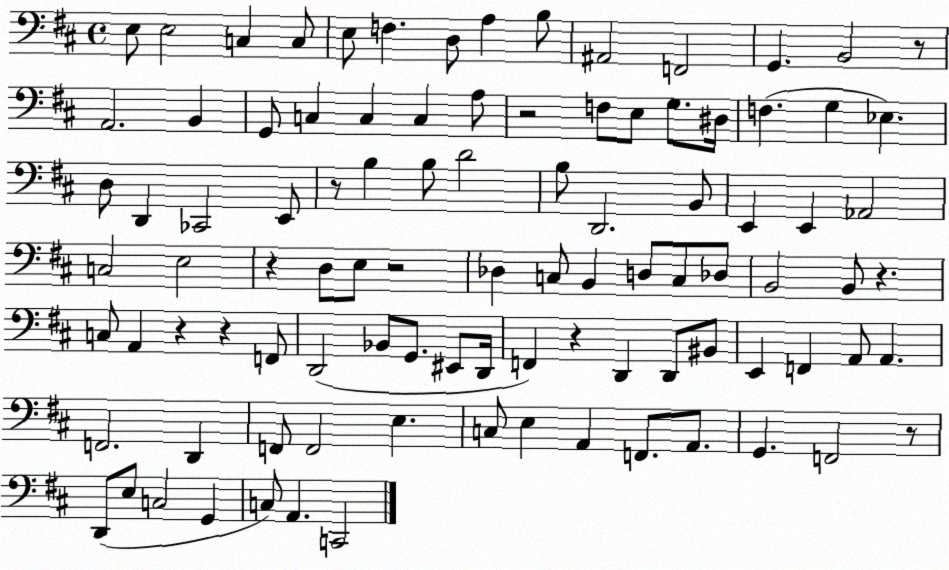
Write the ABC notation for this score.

X:1
T:
M:C
L:1/8
K:D clef=bass
E, E,4 =C,2 =C, | E, =F,3 D, A,2 B, | ^A,,4 =F,,4 | G,,3 B,,4 z |
A,,6 B,,2 | G,, =C,2 =C,2 =C,2 A, | z4 =F, E, G,3/2 ^D,/2 | (=F,3 G,2 _E,3) |
D, D,,2 _C,,4 E,, | z B,2 B, D4 | B, D,,6 B,, | E,,2 E,,2 _A,,4 |
=C,4 E,4 | z2 D, E, z4 | _D,2 =C, B,,2 =D, =C, _D, | B,,4 B,, z3 |
=C, A,,2 z2 z2 =F,, | (D,,4 _B,, G,,3/2 ^E,, D,,/2 | =F,,2) z2 D,,2 D,, ^B,, | E,,2 =F,,2 A,, A,,3 |
=F,,6 D,,2 | =F,, =F,,4 E,3 | =C, E,2 A,,2 =F,,3/2 A,,3/2 | G,,3 =F,,4 z |
(D,, E, =C,4 G,,2 | =C,) A,,3 =C,,4 |]